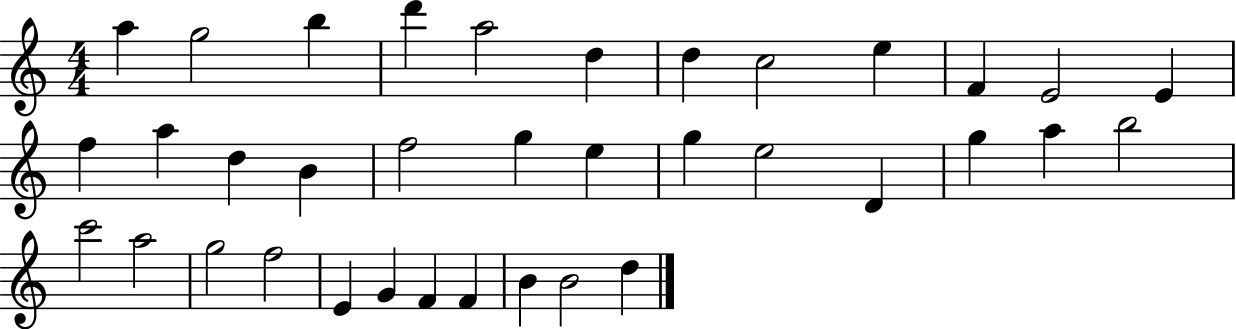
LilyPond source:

{
  \clef treble
  \numericTimeSignature
  \time 4/4
  \key c \major
  a''4 g''2 b''4 | d'''4 a''2 d''4 | d''4 c''2 e''4 | f'4 e'2 e'4 | \break f''4 a''4 d''4 b'4 | f''2 g''4 e''4 | g''4 e''2 d'4 | g''4 a''4 b''2 | \break c'''2 a''2 | g''2 f''2 | e'4 g'4 f'4 f'4 | b'4 b'2 d''4 | \break \bar "|."
}